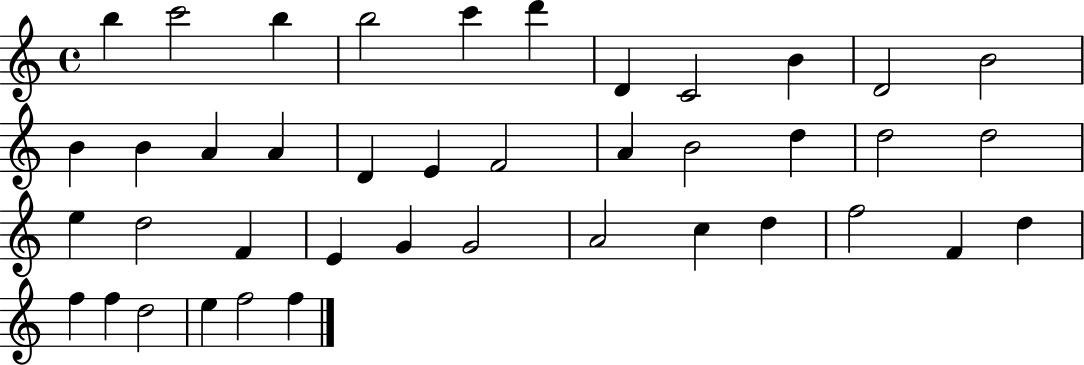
{
  \clef treble
  \time 4/4
  \defaultTimeSignature
  \key c \major
  b''4 c'''2 b''4 | b''2 c'''4 d'''4 | d'4 c'2 b'4 | d'2 b'2 | \break b'4 b'4 a'4 a'4 | d'4 e'4 f'2 | a'4 b'2 d''4 | d''2 d''2 | \break e''4 d''2 f'4 | e'4 g'4 g'2 | a'2 c''4 d''4 | f''2 f'4 d''4 | \break f''4 f''4 d''2 | e''4 f''2 f''4 | \bar "|."
}